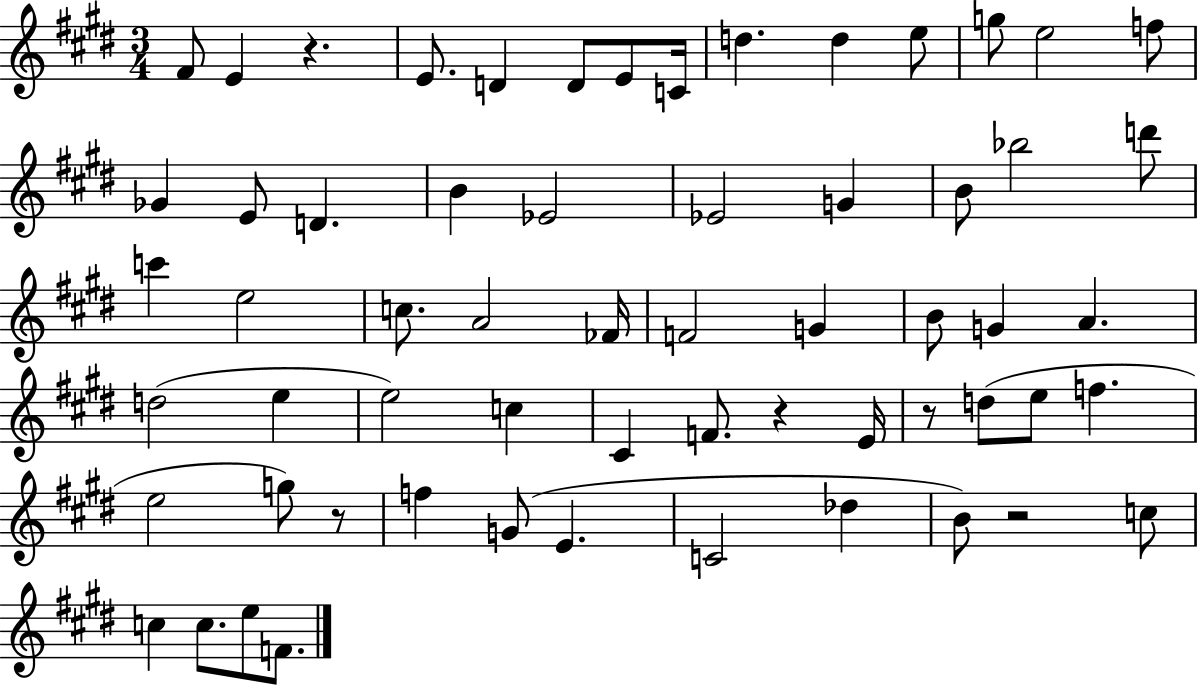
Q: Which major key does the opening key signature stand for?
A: E major